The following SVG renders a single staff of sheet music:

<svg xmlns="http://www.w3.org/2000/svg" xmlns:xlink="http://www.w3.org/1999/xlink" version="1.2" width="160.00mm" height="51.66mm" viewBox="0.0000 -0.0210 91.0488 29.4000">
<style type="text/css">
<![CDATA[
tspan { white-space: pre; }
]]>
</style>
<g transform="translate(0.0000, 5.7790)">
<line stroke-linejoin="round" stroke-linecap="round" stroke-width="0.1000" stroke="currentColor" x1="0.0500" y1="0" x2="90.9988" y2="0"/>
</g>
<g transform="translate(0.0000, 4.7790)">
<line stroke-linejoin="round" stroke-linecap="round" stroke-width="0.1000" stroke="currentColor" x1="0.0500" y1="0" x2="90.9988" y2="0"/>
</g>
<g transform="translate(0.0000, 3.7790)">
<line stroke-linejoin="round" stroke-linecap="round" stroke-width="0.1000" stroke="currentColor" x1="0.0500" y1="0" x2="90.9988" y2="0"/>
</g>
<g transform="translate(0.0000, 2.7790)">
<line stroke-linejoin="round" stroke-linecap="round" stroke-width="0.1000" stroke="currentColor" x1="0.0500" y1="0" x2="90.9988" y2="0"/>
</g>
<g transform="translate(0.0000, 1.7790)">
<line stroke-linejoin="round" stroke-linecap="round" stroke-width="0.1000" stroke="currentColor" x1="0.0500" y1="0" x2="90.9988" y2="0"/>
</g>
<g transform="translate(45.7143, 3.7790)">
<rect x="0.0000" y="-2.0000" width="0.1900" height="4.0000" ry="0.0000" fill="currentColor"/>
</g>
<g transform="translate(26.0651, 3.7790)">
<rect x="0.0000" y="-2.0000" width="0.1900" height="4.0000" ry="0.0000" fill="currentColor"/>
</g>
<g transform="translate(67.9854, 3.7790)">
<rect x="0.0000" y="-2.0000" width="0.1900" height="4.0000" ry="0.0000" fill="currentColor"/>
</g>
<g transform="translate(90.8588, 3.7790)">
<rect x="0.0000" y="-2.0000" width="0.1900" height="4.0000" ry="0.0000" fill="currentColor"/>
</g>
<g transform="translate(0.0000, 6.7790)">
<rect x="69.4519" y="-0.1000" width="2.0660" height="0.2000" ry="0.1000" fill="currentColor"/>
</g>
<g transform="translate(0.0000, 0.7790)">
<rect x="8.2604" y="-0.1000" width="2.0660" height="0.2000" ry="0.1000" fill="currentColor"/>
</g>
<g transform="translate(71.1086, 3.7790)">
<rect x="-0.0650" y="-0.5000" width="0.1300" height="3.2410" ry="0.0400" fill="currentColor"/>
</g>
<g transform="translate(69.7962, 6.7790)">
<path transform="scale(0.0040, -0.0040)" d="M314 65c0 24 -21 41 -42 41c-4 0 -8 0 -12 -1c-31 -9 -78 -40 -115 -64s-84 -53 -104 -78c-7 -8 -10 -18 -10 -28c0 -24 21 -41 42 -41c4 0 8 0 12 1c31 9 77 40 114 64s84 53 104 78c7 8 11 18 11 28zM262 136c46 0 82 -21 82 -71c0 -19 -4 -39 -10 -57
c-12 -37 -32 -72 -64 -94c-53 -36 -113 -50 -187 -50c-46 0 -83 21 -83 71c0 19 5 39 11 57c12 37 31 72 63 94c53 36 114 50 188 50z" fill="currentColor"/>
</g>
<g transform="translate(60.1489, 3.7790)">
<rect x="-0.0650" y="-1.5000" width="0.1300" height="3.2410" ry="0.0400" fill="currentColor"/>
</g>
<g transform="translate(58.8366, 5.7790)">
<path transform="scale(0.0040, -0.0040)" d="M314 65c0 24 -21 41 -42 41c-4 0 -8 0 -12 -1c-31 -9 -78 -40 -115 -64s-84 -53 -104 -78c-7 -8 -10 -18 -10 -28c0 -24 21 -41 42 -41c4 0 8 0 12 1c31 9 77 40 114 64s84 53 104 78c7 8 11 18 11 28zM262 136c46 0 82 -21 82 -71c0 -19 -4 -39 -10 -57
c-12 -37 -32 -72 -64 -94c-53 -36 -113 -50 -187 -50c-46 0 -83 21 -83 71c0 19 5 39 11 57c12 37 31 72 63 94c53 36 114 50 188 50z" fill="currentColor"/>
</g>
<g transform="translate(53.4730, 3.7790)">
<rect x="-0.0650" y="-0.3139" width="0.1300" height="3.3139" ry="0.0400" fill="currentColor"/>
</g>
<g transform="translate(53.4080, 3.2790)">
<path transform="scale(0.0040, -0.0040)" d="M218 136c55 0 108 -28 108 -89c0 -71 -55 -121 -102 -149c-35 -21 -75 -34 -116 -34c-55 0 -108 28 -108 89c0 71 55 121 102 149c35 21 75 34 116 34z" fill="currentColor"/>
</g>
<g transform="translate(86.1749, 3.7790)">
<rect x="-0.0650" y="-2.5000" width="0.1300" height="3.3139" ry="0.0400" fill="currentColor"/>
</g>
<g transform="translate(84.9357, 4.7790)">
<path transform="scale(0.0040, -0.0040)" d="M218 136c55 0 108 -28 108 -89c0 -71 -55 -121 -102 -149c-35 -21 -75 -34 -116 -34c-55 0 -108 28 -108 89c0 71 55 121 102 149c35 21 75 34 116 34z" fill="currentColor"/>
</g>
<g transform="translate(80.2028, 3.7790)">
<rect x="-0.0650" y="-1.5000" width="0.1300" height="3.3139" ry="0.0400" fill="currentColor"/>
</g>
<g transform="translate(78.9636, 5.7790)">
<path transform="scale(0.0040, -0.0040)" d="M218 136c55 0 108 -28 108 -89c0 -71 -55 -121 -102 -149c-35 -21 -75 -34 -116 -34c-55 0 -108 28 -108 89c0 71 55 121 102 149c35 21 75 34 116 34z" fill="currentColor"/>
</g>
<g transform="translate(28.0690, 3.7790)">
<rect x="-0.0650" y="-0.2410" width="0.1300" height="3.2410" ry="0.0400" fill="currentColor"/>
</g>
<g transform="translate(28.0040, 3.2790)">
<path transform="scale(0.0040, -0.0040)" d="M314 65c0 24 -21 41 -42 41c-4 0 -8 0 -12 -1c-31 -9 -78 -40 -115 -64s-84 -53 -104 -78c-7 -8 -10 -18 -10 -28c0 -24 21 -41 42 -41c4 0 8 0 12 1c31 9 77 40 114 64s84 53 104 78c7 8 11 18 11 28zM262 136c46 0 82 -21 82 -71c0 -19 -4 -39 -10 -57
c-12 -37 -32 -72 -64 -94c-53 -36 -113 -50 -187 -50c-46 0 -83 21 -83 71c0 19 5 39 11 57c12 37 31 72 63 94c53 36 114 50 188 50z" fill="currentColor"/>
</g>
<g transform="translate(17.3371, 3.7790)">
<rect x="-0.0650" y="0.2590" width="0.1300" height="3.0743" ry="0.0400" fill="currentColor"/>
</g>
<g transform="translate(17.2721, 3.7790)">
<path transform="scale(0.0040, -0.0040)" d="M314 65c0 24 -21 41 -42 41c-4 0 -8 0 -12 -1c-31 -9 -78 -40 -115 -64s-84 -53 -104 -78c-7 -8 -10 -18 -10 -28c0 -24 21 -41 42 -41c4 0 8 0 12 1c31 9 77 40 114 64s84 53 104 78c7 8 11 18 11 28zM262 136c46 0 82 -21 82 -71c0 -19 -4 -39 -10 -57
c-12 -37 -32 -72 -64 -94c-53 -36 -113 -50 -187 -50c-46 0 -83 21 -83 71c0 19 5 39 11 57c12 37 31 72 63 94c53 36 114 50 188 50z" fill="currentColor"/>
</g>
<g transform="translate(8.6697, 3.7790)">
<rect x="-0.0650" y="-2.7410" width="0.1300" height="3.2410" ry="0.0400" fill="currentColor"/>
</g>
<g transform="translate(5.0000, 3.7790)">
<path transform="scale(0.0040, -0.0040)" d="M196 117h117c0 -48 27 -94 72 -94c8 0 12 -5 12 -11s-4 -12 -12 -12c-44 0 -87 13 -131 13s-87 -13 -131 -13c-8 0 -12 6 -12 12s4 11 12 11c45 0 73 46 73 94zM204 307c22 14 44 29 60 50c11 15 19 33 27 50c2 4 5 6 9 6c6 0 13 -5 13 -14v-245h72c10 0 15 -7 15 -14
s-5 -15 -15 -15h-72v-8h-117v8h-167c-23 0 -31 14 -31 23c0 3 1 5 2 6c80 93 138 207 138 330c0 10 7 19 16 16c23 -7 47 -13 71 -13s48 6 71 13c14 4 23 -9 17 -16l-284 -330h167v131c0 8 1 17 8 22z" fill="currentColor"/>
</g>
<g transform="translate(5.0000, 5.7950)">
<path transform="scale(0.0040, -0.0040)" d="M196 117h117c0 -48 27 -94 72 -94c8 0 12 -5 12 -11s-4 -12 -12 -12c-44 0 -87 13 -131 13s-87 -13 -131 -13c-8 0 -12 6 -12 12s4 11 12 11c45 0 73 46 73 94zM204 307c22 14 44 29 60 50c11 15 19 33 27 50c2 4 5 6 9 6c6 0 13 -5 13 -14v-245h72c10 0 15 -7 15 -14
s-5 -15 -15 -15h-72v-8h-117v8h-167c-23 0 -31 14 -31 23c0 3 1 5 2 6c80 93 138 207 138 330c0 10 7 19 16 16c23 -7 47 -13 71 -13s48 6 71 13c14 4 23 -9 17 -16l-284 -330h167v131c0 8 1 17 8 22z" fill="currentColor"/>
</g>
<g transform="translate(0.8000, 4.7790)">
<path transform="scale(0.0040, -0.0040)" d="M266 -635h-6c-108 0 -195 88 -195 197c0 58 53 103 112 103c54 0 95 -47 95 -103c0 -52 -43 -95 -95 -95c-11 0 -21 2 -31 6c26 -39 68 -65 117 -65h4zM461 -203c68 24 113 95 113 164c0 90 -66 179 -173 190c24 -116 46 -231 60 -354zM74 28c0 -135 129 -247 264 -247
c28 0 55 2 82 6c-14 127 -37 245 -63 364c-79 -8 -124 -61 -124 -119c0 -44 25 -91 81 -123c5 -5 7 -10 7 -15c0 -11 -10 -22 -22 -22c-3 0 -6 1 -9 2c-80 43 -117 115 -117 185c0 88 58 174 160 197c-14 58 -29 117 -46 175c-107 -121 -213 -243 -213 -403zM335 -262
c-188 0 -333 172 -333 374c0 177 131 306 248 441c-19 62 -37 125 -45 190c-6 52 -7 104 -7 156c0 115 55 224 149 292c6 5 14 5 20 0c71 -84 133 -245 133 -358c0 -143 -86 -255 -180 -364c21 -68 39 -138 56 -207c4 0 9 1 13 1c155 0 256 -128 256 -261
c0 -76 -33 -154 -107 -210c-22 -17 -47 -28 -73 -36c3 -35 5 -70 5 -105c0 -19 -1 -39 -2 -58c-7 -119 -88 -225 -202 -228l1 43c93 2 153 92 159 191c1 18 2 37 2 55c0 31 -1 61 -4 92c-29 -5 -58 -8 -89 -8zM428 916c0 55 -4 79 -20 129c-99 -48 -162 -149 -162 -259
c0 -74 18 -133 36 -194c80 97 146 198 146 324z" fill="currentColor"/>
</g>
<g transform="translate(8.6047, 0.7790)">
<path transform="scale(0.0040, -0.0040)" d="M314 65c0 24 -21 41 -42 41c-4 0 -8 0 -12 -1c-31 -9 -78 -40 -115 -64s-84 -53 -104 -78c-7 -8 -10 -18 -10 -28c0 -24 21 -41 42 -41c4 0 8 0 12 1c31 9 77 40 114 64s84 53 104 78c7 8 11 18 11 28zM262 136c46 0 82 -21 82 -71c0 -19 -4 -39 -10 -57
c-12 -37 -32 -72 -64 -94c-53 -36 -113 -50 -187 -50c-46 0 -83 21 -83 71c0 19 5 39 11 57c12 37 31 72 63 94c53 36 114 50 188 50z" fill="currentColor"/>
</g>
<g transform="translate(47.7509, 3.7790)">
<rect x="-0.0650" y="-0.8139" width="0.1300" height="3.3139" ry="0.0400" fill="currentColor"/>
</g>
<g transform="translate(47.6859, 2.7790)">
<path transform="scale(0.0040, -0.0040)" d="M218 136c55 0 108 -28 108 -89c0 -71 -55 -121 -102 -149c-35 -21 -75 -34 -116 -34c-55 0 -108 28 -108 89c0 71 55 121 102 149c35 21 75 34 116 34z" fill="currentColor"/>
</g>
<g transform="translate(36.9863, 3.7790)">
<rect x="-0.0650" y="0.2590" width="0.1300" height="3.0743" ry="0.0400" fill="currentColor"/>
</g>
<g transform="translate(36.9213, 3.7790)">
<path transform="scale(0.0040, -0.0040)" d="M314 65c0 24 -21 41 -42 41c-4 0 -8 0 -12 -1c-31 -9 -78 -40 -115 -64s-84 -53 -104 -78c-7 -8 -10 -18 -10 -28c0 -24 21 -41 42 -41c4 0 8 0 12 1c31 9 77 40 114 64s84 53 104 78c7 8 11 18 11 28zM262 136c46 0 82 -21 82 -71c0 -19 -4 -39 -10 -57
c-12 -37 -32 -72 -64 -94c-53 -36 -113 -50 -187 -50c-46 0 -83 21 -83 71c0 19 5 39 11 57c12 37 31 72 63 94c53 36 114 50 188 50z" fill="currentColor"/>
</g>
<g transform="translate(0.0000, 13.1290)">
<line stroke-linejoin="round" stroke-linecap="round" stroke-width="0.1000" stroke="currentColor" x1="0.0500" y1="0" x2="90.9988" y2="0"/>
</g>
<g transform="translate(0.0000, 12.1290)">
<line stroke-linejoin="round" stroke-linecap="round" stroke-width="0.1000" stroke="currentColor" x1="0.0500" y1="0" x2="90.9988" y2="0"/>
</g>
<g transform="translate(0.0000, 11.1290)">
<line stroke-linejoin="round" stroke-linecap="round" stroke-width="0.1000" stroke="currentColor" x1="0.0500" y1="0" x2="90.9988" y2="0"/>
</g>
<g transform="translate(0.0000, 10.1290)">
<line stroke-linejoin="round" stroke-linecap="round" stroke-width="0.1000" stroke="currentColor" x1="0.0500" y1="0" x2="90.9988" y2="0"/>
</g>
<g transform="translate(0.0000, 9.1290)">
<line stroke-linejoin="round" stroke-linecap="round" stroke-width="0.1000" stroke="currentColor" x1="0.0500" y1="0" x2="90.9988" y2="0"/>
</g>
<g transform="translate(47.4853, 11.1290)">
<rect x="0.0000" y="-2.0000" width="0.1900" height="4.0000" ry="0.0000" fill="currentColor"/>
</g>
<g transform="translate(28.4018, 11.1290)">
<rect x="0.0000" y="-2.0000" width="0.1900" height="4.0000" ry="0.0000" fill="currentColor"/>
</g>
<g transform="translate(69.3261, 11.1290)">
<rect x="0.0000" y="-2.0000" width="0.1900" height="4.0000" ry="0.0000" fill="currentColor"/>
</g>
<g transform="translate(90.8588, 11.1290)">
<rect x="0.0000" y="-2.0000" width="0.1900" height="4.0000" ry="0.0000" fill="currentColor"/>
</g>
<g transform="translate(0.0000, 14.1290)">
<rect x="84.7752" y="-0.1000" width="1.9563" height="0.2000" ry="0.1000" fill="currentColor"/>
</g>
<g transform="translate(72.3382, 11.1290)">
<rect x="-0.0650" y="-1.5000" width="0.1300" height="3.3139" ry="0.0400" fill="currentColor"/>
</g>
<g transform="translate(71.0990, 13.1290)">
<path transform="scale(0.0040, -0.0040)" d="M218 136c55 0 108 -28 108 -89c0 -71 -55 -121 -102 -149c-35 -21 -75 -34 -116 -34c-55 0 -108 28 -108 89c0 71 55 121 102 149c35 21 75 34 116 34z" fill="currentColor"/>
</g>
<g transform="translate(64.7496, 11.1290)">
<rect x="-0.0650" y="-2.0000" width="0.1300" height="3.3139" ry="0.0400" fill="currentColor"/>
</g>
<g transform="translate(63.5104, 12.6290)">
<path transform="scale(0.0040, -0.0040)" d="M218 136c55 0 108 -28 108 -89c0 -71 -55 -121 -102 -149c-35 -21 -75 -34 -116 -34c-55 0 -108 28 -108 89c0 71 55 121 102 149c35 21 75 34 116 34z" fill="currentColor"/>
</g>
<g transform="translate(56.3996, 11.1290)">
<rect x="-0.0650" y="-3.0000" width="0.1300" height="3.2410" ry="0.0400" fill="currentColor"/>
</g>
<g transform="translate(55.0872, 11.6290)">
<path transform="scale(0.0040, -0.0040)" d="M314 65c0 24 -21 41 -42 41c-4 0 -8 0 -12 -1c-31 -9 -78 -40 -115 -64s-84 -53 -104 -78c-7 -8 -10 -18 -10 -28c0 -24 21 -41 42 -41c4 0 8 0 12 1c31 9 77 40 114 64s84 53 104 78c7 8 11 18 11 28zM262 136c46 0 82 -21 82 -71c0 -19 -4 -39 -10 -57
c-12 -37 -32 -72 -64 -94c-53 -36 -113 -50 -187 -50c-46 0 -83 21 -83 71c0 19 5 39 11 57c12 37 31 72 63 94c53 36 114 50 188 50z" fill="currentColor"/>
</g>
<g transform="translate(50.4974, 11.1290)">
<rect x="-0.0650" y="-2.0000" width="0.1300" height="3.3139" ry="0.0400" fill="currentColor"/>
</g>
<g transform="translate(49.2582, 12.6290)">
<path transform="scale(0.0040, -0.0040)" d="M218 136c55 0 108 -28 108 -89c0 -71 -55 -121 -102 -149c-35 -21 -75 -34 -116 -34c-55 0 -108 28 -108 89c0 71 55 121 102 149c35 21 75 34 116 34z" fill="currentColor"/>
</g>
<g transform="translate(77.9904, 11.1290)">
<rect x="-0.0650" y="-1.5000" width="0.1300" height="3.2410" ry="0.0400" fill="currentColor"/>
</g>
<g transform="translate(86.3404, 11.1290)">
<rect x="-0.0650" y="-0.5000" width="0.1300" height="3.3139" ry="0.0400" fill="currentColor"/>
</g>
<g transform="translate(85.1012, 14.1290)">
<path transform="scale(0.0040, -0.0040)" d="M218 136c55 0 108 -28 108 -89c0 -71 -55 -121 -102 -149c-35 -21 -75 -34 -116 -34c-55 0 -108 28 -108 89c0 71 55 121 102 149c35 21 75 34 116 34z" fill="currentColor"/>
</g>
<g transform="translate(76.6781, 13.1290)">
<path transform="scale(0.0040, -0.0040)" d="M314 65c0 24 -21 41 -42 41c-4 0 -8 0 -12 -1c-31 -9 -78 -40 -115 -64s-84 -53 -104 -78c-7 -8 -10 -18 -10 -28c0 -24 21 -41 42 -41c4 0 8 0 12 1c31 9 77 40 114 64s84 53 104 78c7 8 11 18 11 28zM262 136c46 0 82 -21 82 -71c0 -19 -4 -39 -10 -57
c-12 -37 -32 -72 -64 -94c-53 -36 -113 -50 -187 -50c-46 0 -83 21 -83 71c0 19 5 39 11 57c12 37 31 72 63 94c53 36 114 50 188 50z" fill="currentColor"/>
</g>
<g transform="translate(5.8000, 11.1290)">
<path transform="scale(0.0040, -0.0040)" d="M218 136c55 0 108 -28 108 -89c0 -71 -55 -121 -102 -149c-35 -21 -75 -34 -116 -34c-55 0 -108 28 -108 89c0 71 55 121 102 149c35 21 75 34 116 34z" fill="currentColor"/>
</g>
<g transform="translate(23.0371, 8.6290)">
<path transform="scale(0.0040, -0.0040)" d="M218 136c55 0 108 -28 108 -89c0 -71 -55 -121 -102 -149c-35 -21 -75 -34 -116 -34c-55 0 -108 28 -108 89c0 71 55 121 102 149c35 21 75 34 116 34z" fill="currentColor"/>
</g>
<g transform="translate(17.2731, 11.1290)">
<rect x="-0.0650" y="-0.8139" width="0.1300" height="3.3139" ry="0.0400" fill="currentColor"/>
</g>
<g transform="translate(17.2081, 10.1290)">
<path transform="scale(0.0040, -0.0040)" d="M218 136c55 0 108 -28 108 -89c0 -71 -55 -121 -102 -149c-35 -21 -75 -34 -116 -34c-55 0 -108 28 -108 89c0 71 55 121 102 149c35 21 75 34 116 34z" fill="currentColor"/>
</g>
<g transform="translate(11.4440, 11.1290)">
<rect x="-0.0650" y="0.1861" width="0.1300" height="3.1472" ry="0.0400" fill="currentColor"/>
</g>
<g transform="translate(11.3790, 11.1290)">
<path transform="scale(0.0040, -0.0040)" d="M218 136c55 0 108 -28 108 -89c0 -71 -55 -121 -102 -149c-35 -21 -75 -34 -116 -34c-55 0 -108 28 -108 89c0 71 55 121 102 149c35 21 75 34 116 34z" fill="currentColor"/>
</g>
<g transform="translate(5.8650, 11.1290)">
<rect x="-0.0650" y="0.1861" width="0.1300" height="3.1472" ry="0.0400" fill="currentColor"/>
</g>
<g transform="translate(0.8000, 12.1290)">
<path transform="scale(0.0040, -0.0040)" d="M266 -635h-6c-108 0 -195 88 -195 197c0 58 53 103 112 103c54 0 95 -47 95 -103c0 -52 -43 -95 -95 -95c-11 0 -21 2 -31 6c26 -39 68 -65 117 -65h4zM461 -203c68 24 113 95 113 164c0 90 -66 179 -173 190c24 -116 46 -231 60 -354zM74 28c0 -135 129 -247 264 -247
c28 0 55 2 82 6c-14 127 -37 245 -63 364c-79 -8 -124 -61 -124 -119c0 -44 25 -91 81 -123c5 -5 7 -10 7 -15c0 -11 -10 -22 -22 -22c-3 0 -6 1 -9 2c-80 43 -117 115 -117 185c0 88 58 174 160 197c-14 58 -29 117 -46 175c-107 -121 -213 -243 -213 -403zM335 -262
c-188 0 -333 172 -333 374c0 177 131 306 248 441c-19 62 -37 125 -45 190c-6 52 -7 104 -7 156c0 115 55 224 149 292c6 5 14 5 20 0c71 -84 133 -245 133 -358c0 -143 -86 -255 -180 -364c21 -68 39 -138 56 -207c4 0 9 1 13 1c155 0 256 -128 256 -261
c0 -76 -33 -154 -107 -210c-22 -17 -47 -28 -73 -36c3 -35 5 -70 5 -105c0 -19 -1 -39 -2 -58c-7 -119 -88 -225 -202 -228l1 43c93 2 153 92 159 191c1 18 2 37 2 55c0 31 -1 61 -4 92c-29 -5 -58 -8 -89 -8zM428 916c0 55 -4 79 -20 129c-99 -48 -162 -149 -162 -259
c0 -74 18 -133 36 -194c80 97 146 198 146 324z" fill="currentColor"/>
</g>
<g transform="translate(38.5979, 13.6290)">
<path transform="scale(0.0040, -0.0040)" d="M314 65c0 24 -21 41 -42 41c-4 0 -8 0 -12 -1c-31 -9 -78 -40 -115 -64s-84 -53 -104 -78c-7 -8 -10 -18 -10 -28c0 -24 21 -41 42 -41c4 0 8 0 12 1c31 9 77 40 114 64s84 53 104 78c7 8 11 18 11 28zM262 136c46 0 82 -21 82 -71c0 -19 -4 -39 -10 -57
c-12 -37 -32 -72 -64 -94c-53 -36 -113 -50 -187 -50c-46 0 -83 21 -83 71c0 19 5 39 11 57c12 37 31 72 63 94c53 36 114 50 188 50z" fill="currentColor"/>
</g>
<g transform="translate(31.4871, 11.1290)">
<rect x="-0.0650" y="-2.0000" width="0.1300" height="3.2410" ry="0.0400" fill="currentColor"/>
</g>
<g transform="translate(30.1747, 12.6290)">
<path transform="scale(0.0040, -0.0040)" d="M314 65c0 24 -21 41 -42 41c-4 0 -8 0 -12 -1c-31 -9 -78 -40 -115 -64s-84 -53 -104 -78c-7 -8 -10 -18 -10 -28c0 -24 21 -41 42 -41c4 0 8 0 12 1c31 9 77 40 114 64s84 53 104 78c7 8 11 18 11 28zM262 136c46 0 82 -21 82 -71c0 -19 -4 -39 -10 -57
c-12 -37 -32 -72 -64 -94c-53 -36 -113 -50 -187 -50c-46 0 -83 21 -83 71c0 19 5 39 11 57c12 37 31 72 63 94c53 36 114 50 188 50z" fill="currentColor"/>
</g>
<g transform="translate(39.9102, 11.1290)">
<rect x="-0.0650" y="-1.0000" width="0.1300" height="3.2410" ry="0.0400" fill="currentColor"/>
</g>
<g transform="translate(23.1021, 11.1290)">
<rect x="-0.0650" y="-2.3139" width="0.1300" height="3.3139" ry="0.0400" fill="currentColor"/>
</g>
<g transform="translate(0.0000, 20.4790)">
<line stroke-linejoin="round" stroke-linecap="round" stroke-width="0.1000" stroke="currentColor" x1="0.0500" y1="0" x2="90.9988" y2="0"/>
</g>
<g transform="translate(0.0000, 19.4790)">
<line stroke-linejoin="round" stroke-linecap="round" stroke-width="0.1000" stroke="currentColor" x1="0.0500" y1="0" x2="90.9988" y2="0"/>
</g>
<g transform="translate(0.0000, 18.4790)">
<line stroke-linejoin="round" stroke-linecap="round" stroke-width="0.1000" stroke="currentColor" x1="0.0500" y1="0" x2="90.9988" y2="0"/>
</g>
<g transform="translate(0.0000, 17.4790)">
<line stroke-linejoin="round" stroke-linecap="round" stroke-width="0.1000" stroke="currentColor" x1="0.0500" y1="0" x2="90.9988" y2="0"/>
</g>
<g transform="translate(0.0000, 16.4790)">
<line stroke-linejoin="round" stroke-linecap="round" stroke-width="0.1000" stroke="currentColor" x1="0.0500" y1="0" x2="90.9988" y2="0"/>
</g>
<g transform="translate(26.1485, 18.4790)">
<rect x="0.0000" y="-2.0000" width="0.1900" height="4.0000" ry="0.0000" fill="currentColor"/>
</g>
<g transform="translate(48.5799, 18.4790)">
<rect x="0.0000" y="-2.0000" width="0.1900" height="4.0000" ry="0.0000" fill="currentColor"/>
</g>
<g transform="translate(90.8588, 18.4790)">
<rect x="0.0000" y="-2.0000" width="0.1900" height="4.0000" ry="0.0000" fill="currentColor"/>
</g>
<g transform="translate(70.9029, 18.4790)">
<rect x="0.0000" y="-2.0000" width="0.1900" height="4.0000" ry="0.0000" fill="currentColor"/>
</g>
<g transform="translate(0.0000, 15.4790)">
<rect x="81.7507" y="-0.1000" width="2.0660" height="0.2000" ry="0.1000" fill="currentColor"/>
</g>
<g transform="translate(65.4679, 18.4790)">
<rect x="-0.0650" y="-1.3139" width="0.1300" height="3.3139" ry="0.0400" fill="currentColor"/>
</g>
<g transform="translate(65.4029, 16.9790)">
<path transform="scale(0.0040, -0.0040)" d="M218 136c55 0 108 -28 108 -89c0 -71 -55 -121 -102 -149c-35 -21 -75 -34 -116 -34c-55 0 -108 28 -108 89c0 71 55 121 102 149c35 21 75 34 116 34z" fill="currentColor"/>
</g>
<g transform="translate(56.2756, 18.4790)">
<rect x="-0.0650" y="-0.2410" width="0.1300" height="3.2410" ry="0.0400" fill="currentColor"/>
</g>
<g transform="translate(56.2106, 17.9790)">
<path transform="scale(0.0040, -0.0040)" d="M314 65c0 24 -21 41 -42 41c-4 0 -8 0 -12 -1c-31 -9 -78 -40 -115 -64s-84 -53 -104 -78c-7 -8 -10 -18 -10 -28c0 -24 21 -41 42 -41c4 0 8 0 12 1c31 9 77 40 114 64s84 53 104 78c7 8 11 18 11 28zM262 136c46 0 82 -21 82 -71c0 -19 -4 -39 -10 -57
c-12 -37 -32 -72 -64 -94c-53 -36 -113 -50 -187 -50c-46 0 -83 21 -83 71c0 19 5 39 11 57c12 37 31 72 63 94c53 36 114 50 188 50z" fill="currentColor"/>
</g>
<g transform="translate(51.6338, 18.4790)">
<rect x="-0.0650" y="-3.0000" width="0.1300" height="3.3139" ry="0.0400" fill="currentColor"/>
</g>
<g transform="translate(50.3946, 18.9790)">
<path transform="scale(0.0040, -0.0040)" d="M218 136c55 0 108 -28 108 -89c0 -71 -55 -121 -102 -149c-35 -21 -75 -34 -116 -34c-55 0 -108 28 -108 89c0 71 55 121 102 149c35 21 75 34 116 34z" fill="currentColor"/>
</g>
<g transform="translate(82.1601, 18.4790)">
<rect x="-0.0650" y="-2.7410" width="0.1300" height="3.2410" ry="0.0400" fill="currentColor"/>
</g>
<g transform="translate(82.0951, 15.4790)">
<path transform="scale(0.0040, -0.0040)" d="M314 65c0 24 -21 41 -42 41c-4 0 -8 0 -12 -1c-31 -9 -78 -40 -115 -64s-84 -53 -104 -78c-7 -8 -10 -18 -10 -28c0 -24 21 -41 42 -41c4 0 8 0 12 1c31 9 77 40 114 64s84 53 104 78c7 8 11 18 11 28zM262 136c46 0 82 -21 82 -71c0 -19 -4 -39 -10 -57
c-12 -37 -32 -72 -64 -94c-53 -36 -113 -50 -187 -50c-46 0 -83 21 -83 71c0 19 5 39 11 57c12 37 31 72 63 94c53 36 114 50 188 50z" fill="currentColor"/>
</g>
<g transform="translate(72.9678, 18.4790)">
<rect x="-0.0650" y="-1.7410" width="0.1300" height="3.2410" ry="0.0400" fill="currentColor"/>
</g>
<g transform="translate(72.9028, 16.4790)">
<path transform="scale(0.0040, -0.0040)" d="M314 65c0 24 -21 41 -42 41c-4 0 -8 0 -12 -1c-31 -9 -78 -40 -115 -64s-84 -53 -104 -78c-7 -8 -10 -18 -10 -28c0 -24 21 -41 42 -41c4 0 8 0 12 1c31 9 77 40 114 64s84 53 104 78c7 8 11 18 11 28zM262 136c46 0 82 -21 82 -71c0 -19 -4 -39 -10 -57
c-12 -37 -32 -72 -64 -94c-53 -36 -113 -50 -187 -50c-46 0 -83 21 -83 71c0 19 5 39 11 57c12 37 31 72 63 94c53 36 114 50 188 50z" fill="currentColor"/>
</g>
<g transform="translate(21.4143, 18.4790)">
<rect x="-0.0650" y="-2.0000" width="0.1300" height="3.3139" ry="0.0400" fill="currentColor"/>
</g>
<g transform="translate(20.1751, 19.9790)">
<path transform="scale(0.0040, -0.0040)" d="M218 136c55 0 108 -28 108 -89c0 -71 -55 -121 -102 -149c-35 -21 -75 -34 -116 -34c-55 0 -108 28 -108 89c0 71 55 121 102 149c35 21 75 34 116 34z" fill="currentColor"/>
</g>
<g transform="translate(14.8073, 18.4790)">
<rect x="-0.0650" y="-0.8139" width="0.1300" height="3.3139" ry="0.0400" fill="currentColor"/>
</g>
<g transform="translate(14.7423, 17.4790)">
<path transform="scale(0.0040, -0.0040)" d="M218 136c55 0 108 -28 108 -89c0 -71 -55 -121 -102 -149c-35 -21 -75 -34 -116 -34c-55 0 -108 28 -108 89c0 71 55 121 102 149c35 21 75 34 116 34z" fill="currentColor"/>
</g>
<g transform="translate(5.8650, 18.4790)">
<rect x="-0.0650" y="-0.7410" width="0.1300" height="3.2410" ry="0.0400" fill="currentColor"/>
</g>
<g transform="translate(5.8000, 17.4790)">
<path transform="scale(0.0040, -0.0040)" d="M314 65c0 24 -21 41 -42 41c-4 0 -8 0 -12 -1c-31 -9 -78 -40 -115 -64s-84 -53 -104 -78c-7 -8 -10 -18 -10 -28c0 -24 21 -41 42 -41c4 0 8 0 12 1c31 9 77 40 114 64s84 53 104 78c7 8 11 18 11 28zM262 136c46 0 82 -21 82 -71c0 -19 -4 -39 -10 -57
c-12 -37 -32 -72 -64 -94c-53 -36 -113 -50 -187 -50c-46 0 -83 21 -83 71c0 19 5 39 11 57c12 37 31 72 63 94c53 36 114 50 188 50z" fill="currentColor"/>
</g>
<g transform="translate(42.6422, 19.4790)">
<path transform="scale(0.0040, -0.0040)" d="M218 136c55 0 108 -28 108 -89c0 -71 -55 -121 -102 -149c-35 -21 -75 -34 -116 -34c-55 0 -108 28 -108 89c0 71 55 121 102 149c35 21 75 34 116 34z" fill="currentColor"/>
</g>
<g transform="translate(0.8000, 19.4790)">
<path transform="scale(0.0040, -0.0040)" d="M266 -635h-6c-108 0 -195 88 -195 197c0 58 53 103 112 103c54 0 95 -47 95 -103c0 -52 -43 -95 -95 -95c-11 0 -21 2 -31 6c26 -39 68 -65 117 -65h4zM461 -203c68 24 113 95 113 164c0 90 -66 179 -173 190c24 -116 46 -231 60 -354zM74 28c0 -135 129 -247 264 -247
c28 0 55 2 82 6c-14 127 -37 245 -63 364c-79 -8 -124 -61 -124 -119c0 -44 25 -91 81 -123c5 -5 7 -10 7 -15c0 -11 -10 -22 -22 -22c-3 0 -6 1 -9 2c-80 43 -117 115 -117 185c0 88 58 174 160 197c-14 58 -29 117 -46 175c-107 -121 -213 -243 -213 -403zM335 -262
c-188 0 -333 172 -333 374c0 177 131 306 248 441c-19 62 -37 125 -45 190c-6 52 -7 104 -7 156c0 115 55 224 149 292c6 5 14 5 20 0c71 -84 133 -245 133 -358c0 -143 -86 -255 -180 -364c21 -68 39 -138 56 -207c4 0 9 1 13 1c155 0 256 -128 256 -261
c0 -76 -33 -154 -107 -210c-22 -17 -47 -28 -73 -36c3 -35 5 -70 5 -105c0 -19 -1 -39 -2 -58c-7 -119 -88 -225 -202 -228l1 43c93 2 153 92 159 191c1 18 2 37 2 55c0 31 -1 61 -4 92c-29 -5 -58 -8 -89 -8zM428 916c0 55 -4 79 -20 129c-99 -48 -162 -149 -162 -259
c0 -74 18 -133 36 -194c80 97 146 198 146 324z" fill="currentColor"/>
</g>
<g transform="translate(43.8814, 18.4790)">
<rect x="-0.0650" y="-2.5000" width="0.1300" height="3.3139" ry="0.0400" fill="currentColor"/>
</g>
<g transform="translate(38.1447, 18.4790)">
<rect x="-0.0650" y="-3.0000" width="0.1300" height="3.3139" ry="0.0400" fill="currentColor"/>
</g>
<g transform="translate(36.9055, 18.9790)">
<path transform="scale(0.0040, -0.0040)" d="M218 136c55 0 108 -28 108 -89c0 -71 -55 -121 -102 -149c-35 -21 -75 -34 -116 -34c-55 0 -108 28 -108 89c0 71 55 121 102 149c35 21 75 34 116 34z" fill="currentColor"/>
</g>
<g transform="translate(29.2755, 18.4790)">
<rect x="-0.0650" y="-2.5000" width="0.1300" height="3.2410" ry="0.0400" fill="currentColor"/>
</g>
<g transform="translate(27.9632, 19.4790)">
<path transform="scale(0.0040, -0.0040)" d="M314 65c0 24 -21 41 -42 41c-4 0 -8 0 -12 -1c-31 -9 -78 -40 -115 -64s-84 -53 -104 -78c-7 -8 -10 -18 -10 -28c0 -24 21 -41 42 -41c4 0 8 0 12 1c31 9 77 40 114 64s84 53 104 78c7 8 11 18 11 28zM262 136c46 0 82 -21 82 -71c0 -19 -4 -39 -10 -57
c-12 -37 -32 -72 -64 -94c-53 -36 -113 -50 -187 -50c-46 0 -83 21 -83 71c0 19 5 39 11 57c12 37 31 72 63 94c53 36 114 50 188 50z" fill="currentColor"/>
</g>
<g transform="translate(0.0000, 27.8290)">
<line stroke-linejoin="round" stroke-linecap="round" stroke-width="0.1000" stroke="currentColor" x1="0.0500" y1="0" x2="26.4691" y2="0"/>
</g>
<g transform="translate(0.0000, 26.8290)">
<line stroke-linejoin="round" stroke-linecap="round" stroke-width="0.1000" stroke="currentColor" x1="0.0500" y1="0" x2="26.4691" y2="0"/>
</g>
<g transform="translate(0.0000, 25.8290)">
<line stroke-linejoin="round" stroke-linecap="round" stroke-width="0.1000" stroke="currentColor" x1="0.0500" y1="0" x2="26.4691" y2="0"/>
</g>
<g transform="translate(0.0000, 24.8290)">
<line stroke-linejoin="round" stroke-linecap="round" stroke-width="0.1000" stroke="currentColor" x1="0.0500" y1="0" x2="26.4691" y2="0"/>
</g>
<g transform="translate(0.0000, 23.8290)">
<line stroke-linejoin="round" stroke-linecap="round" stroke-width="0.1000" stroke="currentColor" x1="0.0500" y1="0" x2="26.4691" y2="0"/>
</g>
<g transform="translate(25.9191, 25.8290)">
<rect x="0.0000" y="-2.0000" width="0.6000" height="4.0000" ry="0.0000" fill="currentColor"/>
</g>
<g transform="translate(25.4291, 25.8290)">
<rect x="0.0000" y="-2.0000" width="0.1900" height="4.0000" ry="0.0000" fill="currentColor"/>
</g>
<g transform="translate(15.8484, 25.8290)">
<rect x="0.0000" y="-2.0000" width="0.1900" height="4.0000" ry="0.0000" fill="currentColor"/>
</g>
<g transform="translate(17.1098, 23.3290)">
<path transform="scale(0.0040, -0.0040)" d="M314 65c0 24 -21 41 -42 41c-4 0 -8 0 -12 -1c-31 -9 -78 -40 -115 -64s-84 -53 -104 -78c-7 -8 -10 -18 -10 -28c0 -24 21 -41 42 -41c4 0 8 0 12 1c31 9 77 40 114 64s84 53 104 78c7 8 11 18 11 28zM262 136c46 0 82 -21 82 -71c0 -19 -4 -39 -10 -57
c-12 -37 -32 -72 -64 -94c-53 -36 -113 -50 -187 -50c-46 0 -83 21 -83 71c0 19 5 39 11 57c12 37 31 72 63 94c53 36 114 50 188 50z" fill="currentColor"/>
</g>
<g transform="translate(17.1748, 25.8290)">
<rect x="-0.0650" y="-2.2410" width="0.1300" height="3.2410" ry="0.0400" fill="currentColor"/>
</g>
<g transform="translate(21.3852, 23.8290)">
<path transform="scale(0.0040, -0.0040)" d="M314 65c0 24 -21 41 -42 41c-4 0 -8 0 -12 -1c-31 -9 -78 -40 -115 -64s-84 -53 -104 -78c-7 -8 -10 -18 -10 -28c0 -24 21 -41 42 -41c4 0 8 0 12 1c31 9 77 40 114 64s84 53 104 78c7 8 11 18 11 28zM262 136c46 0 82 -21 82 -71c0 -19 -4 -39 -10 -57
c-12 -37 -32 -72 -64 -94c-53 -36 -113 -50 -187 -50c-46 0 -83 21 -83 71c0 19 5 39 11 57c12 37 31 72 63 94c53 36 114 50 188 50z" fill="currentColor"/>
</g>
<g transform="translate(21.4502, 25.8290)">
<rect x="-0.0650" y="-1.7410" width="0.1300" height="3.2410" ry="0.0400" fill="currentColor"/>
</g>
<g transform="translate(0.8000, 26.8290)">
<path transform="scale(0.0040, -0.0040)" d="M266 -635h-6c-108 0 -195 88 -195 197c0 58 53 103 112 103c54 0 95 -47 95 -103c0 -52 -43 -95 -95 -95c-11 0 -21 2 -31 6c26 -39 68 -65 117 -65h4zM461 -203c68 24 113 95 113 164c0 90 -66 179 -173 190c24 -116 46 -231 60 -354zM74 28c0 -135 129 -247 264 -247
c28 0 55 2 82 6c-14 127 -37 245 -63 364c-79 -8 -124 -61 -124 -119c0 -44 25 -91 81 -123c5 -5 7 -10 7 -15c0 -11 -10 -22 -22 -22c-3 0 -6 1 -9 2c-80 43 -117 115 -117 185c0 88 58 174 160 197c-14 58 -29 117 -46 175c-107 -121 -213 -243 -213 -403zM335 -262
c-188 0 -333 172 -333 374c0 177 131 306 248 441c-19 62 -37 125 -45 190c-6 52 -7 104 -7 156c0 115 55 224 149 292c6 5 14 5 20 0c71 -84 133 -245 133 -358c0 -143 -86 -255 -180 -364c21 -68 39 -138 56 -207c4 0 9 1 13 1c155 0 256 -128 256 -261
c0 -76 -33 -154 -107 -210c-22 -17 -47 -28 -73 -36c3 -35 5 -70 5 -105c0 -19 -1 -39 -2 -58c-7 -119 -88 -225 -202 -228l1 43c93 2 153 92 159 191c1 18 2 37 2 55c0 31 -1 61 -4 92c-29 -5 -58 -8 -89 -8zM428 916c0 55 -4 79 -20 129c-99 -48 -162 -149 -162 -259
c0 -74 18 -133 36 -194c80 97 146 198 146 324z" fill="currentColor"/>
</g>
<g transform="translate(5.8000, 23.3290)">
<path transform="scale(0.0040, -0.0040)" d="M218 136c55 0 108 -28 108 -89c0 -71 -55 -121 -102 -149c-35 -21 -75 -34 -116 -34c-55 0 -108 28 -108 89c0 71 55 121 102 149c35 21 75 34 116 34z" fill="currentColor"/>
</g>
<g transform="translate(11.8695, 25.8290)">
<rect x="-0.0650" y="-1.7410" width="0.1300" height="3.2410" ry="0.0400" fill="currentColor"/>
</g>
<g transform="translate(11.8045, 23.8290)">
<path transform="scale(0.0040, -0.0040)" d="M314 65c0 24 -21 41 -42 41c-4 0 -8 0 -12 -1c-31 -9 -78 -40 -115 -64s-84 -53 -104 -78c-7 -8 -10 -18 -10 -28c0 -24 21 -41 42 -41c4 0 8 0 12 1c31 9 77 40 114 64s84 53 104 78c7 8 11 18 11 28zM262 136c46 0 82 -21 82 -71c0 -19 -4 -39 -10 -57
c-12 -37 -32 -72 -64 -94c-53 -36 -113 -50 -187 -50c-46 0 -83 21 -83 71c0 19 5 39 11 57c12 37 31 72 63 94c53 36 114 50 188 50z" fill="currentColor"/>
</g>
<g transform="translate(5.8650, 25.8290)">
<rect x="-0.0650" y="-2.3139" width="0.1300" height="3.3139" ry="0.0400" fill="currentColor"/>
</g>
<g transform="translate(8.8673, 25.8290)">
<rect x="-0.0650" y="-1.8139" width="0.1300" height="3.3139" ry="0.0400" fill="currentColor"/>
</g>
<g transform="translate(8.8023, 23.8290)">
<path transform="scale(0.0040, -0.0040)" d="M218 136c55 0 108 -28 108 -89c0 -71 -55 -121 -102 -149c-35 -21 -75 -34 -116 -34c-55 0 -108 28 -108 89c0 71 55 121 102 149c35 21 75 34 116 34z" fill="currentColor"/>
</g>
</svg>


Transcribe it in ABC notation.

X:1
T:
M:4/4
L:1/8
K:C
a4 B4 | c4 B4 | d2 c2 E4 | C4 E2 G2 |
B2 B2 d2 g2 | F4 D4 | F2 A4 F2 | E2 E4 C2 |
d4 d2 F2 | G4 A2 G2 | A2 c4 e2 | f4 a4 |
g2 f2 f4 | g4 f4 |]